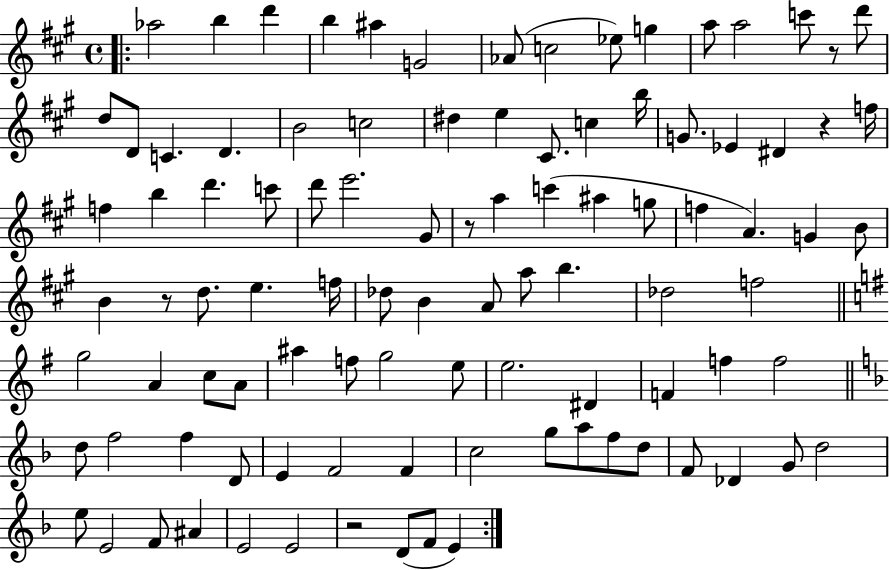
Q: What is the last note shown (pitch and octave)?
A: E4